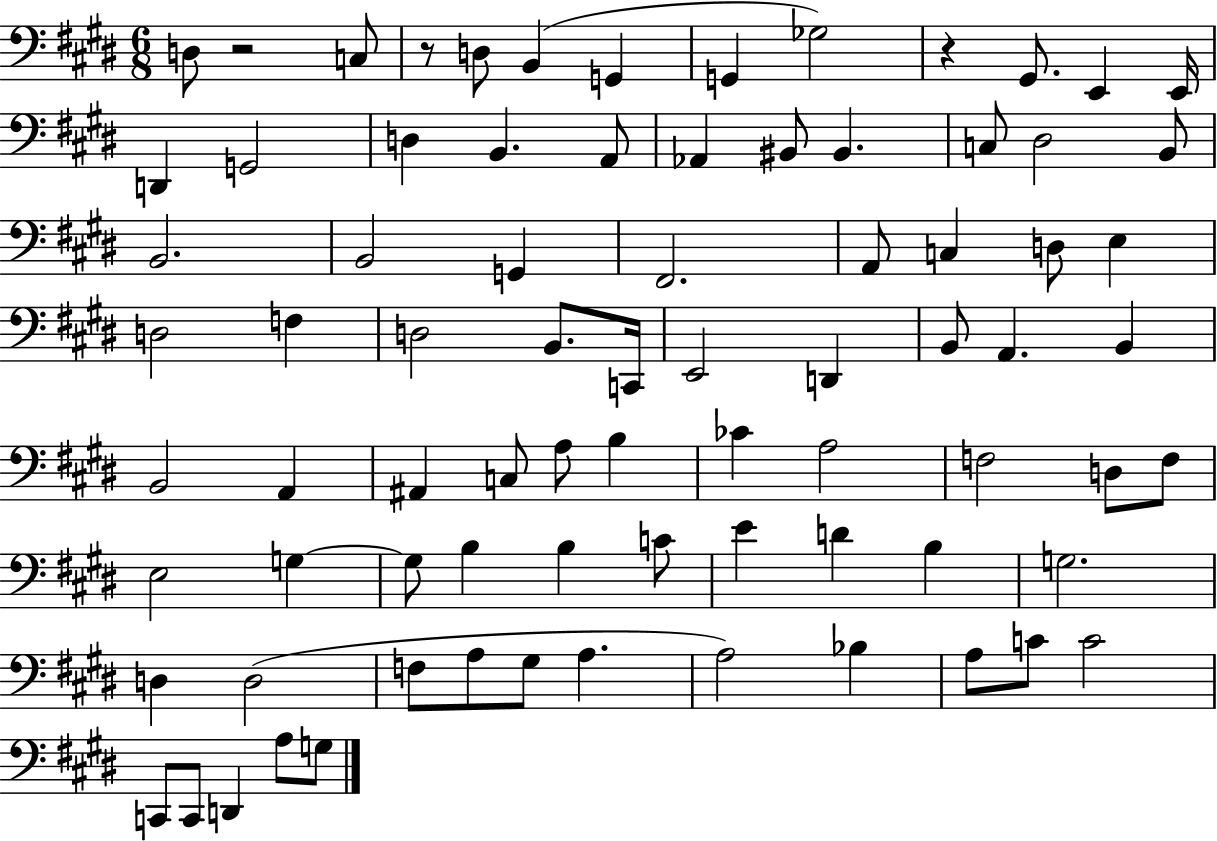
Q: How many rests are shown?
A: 3